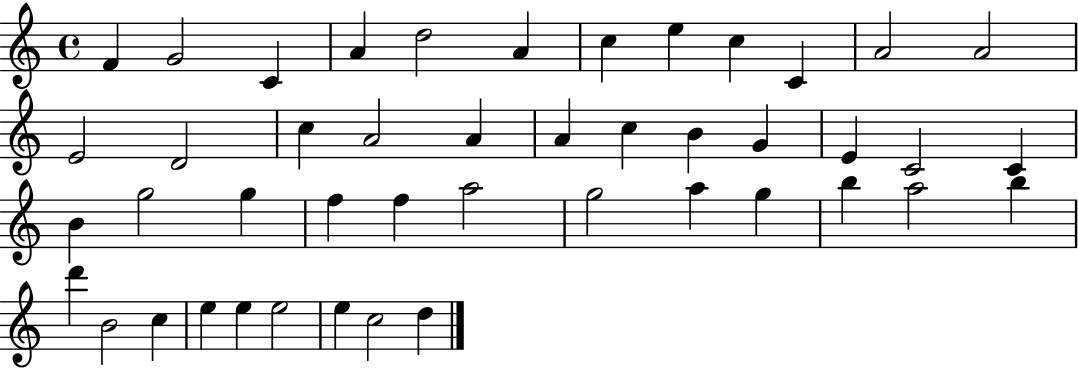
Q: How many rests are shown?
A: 0